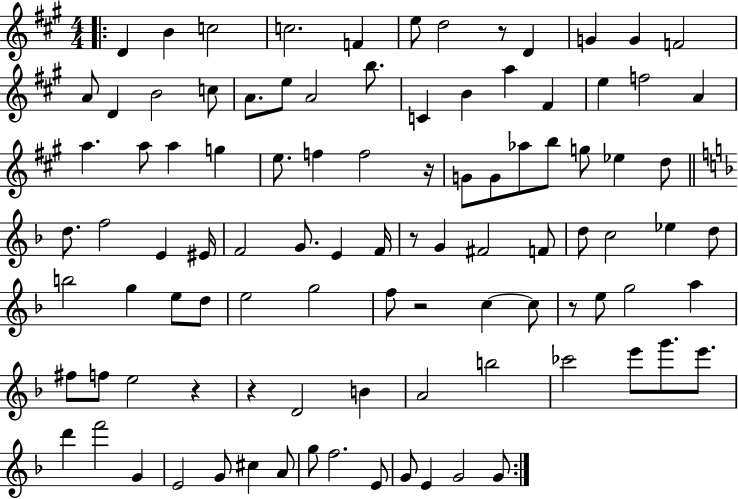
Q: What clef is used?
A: treble